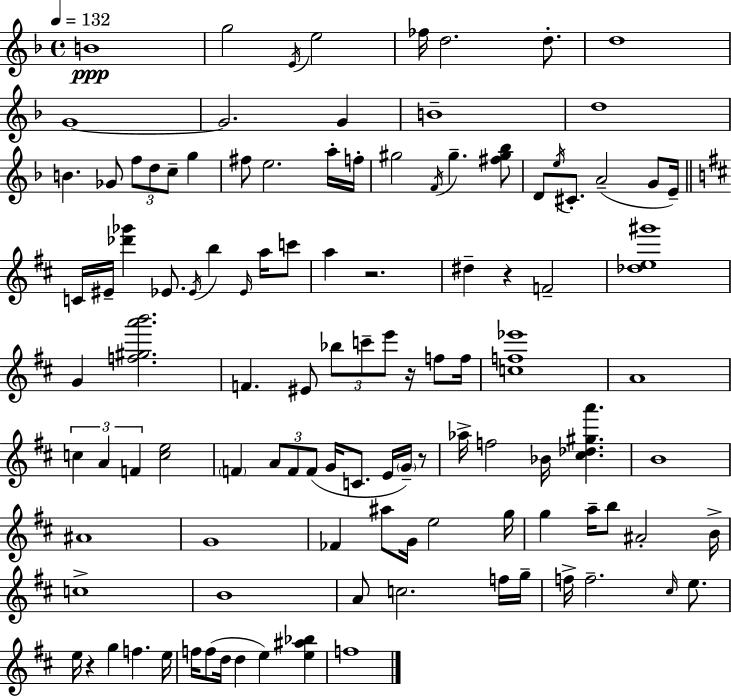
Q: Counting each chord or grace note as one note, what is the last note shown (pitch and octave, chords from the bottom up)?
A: F5